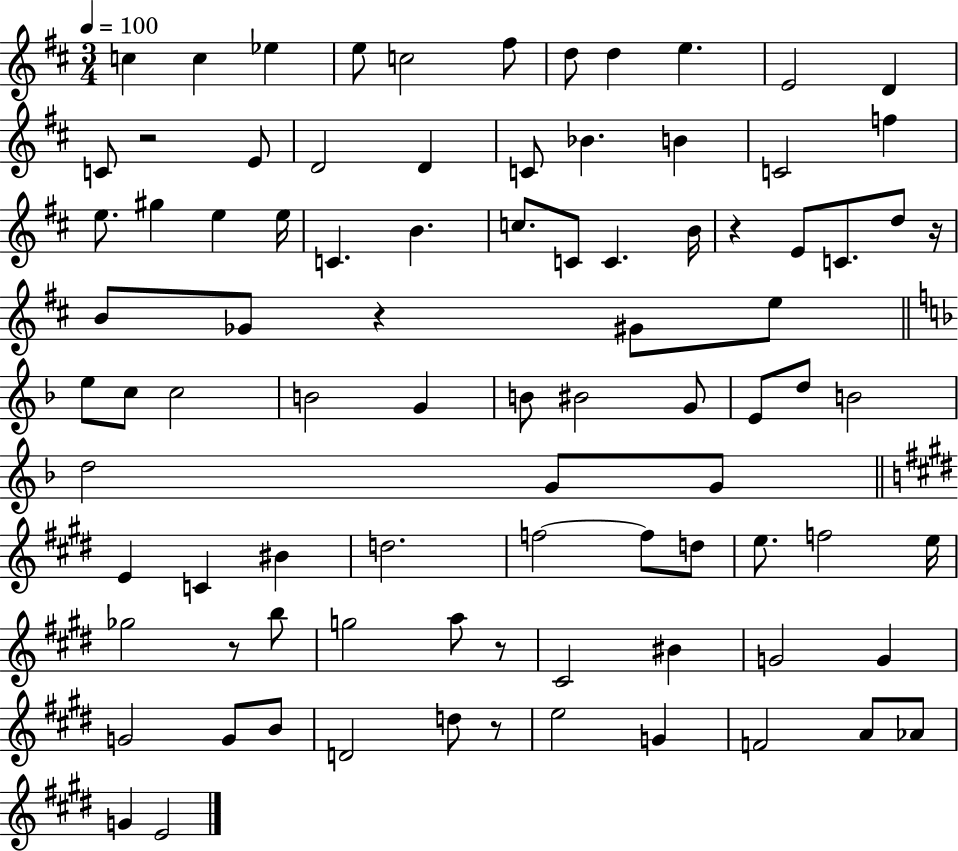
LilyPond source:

{
  \clef treble
  \numericTimeSignature
  \time 3/4
  \key d \major
  \tempo 4 = 100
  c''4 c''4 ees''4 | e''8 c''2 fis''8 | d''8 d''4 e''4. | e'2 d'4 | \break c'8 r2 e'8 | d'2 d'4 | c'8 bes'4. b'4 | c'2 f''4 | \break e''8. gis''4 e''4 e''16 | c'4. b'4. | c''8. c'8 c'4. b'16 | r4 e'8 c'8. d''8 r16 | \break b'8 ges'8 r4 gis'8 e''8 | \bar "||" \break \key f \major e''8 c''8 c''2 | b'2 g'4 | b'8 bis'2 g'8 | e'8 d''8 b'2 | \break d''2 g'8 g'8 | \bar "||" \break \key e \major e'4 c'4 bis'4 | d''2. | f''2~ f''8 d''8 | e''8. f''2 e''16 | \break ges''2 r8 b''8 | g''2 a''8 r8 | cis'2 bis'4 | g'2 g'4 | \break g'2 g'8 b'8 | d'2 d''8 r8 | e''2 g'4 | f'2 a'8 aes'8 | \break g'4 e'2 | \bar "|."
}